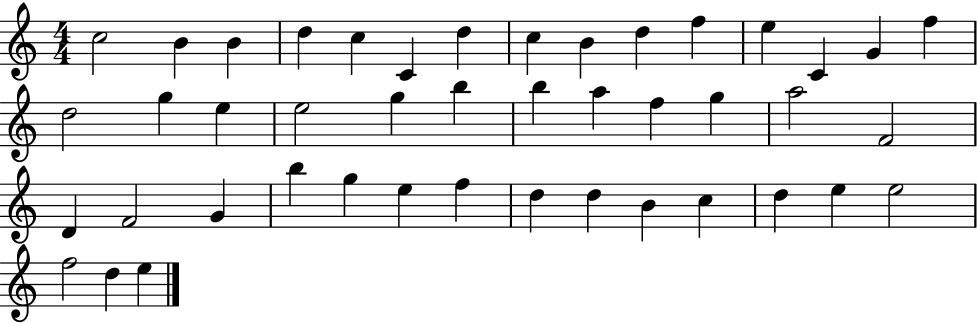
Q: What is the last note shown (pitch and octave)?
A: E5